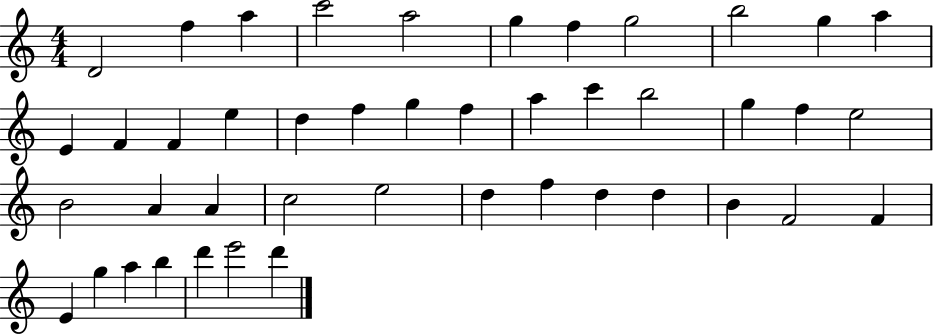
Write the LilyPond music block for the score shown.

{
  \clef treble
  \numericTimeSignature
  \time 4/4
  \key c \major
  d'2 f''4 a''4 | c'''2 a''2 | g''4 f''4 g''2 | b''2 g''4 a''4 | \break e'4 f'4 f'4 e''4 | d''4 f''4 g''4 f''4 | a''4 c'''4 b''2 | g''4 f''4 e''2 | \break b'2 a'4 a'4 | c''2 e''2 | d''4 f''4 d''4 d''4 | b'4 f'2 f'4 | \break e'4 g''4 a''4 b''4 | d'''4 e'''2 d'''4 | \bar "|."
}